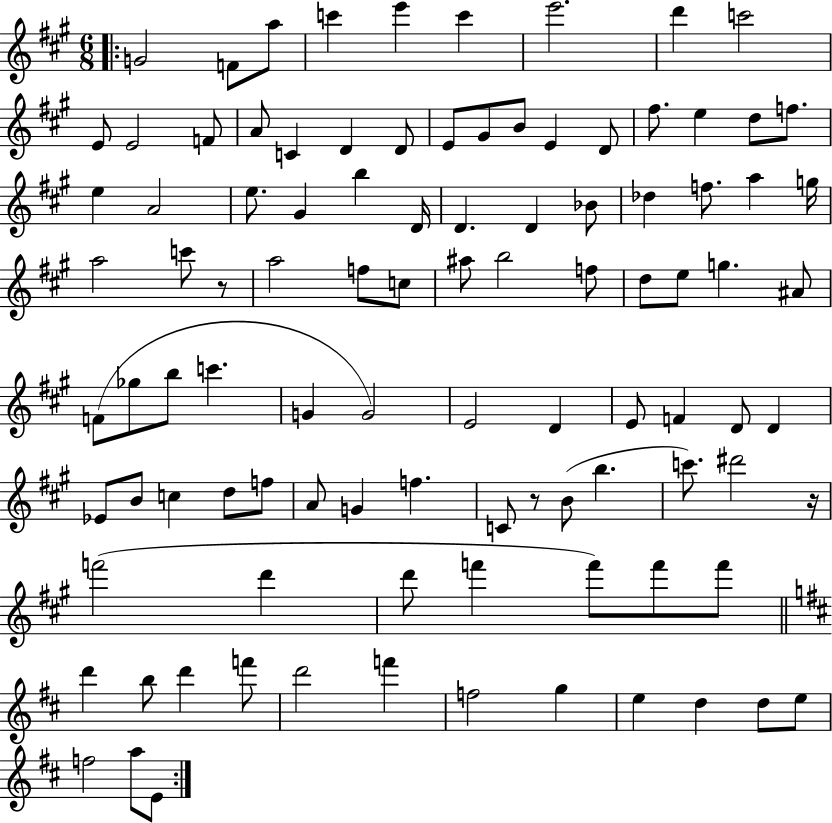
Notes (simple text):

G4/h F4/e A5/e C6/q E6/q C6/q E6/h. D6/q C6/h E4/e E4/h F4/e A4/e C4/q D4/q D4/e E4/e G#4/e B4/e E4/q D4/e F#5/e. E5/q D5/e F5/e. E5/q A4/h E5/e. G#4/q B5/q D4/s D4/q. D4/q Bb4/e Db5/q F5/e. A5/q G5/s A5/h C6/e R/e A5/h F5/e C5/e A#5/e B5/h F5/e D5/e E5/e G5/q. A#4/e F4/e Gb5/e B5/e C6/q. G4/q G4/h E4/h D4/q E4/e F4/q D4/e D4/q Eb4/e B4/e C5/q D5/e F5/e A4/e G4/q F5/q. C4/e R/e B4/e B5/q. C6/e. D#6/h R/s F6/h D6/q D6/e F6/q F6/e F6/e F6/e D6/q B5/e D6/q F6/e D6/h F6/q F5/h G5/q E5/q D5/q D5/e E5/e F5/h A5/e E4/e